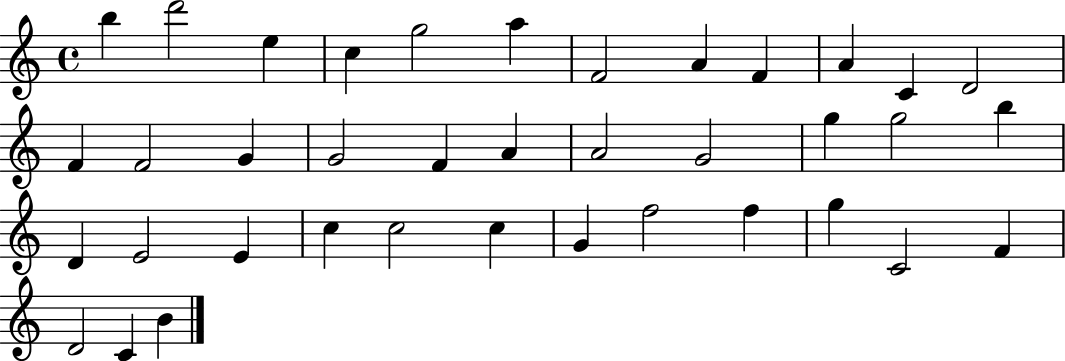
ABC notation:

X:1
T:
M:C
L:1/8
K:C
b2 d'4 e2 | c2 g4 a2 | F4 A2 F2 | A2 C2 D4 |
F2 F4 G2 | G4 F2 A2 | A4 G4 | g2 g4 b2 |
D2 E4 E2 | c2 c4 c2 | G2 f4 f2 | g2 C4 F2 |
D4 C2 B2 |]